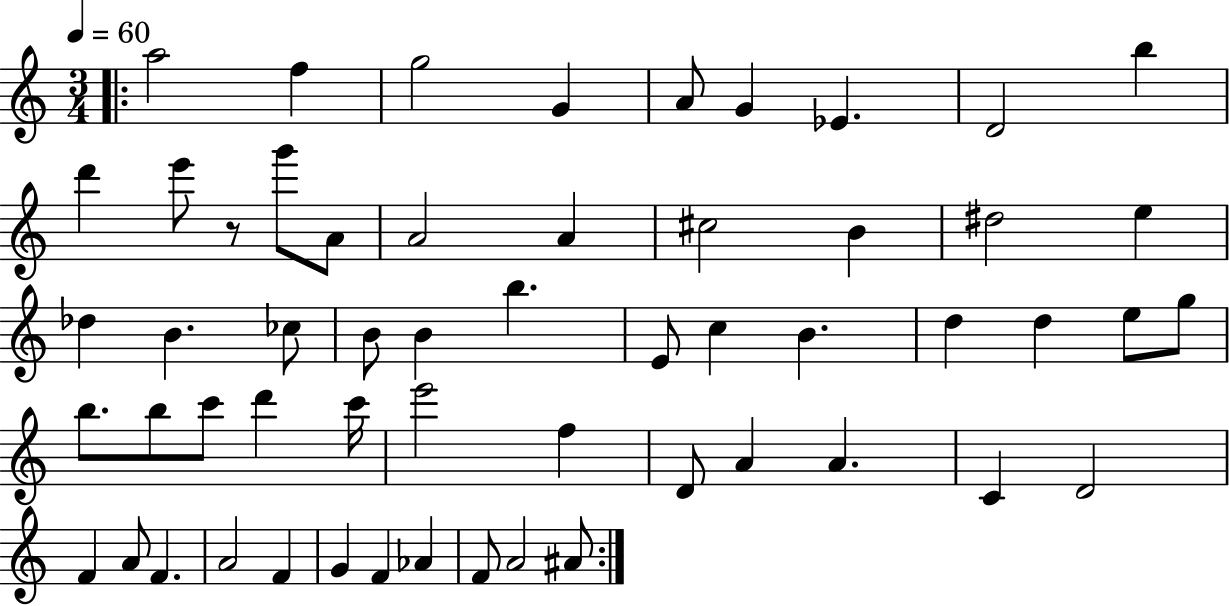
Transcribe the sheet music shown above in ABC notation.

X:1
T:
M:3/4
L:1/8
Q:1/4=60
K:C
|: a4 f2 | g4 G2 | A G2 _E3 | D4 b2 |
d'2 e' z g' A | A4 A2 | ^c4 B2 | ^d4 e2 |
_d2 B3 _c | B B2 b3 | E c2 B3 | d2 d2 e g |
b3/2 b c' d'2 c'/2 | e'4 f2 | D A2 A3 | C2 D4 |
F2 A F3 | A4 F2 | G2 F2 _A2 | F A4 ^A :|